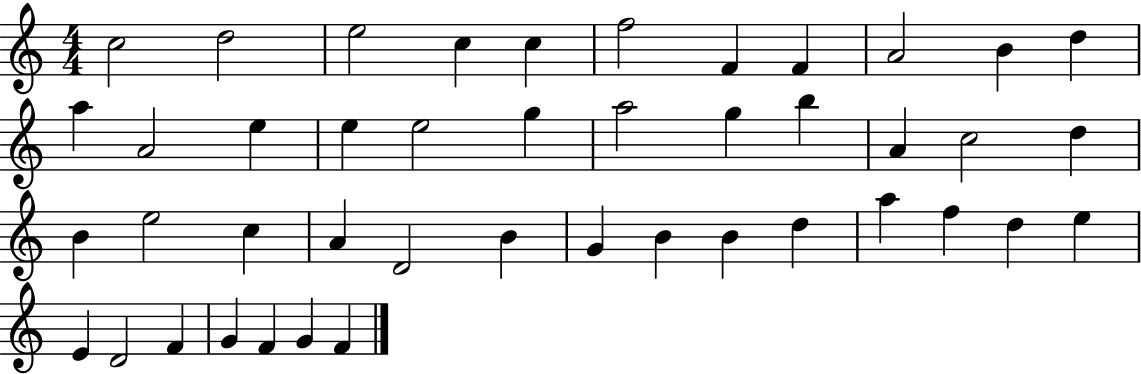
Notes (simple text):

C5/h D5/h E5/h C5/q C5/q F5/h F4/q F4/q A4/h B4/q D5/q A5/q A4/h E5/q E5/q E5/h G5/q A5/h G5/q B5/q A4/q C5/h D5/q B4/q E5/h C5/q A4/q D4/h B4/q G4/q B4/q B4/q D5/q A5/q F5/q D5/q E5/q E4/q D4/h F4/q G4/q F4/q G4/q F4/q